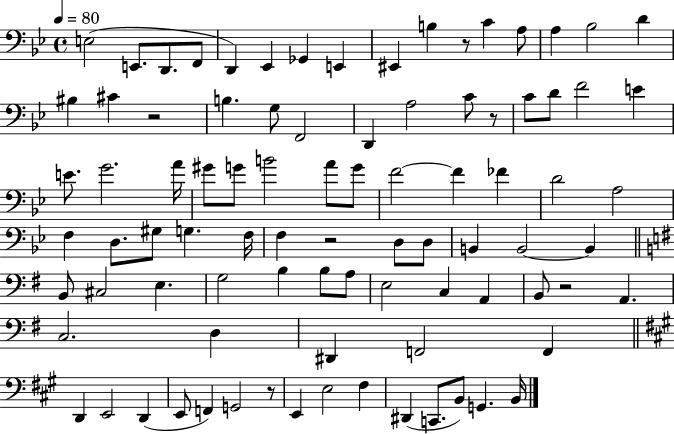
X:1
T:
M:C
L:1/8
Q:1/4=80
K:Bb clef=bass
(=E,4 =E,,3/2 D,,3/2 F,, | D,,2) E,,2 _G,,2 =E,,2 | ^E,,2 =B,2 z C2 A, | A,2 B,4 D2 |
^B,2 ^C2 z4 | =B,3 G, F,,4 | D,,2 A,4 C z | C D F4 =E2 |
=E3/2 G6 A/2 | ^G =G =B4 A =G | F4- F2 _F2 | D4 A,4 |
F,2 D,3/2 ^G, =G,3 F,/2 | F,2 z4 D, D, | =B,,2 =B,,4- =B,,2 ||
K:G clef=bass
B,, ^C,4 E,3 | G,4 B,2 B, A, | E,4 C,2 A,,2 | B,, z4 A,,3 |
C,6 D,2 | ^D,,2 =F,,4 =F,,2 ||
K:A clef=bass
D,,2 E,,4 (D,,2 | E,, =F,,2) =G,,4 z | E,,2 E,4 F,2 | (^D,,2 =C,,3/2 B,,) =G,,3 B,,/2 |]